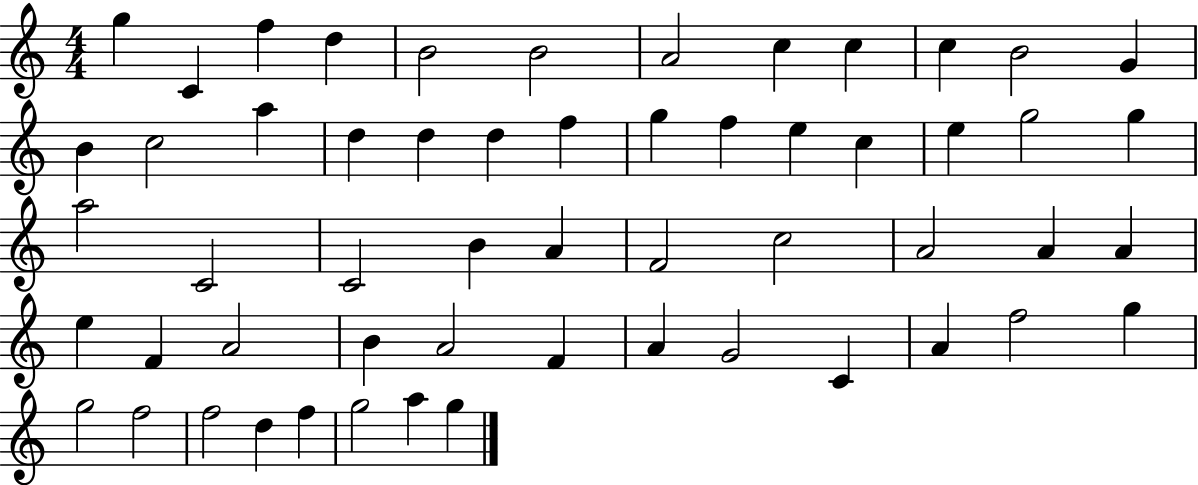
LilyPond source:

{
  \clef treble
  \numericTimeSignature
  \time 4/4
  \key c \major
  g''4 c'4 f''4 d''4 | b'2 b'2 | a'2 c''4 c''4 | c''4 b'2 g'4 | \break b'4 c''2 a''4 | d''4 d''4 d''4 f''4 | g''4 f''4 e''4 c''4 | e''4 g''2 g''4 | \break a''2 c'2 | c'2 b'4 a'4 | f'2 c''2 | a'2 a'4 a'4 | \break e''4 f'4 a'2 | b'4 a'2 f'4 | a'4 g'2 c'4 | a'4 f''2 g''4 | \break g''2 f''2 | f''2 d''4 f''4 | g''2 a''4 g''4 | \bar "|."
}